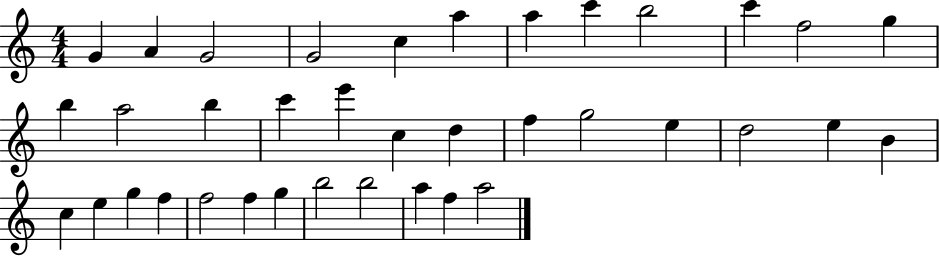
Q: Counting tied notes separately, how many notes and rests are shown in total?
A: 37